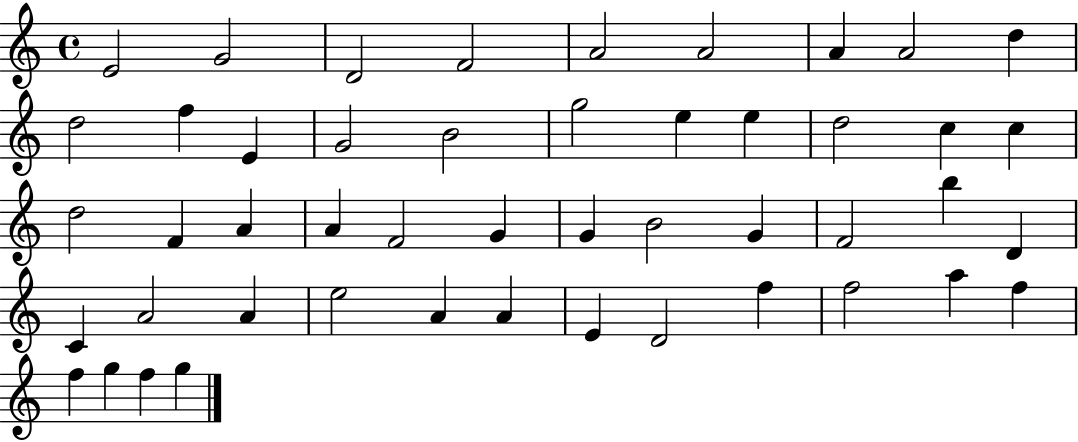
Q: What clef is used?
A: treble